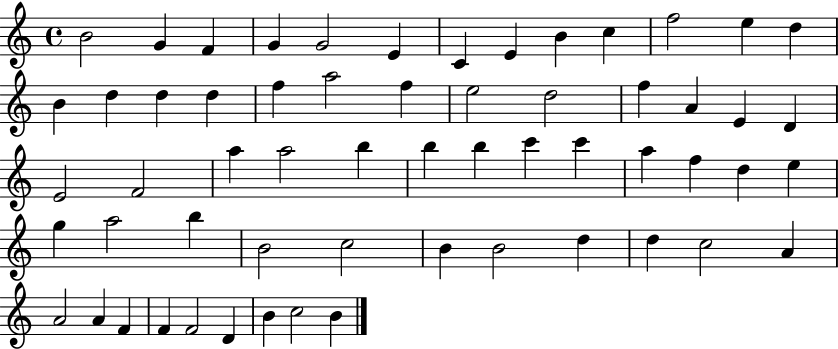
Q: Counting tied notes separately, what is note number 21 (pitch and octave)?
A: E5